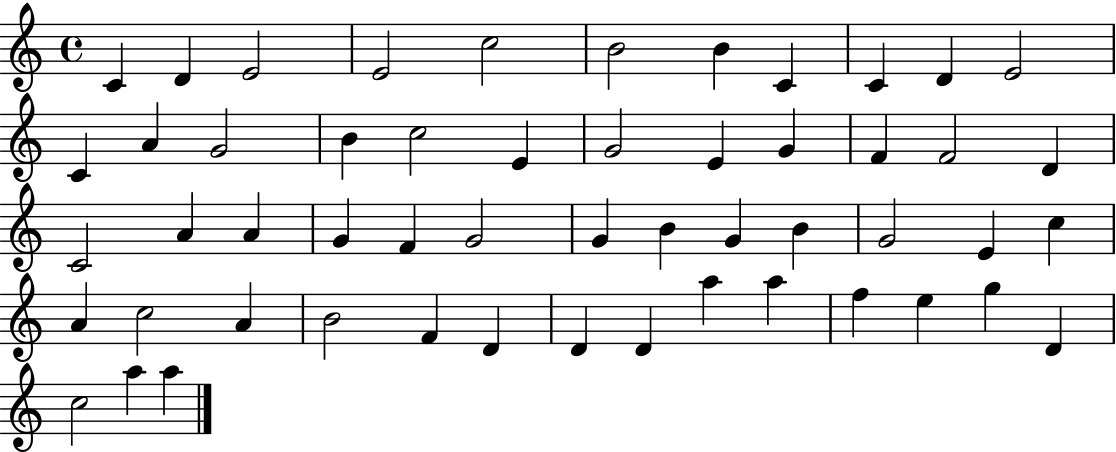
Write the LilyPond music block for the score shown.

{
  \clef treble
  \time 4/4
  \defaultTimeSignature
  \key c \major
  c'4 d'4 e'2 | e'2 c''2 | b'2 b'4 c'4 | c'4 d'4 e'2 | \break c'4 a'4 g'2 | b'4 c''2 e'4 | g'2 e'4 g'4 | f'4 f'2 d'4 | \break c'2 a'4 a'4 | g'4 f'4 g'2 | g'4 b'4 g'4 b'4 | g'2 e'4 c''4 | \break a'4 c''2 a'4 | b'2 f'4 d'4 | d'4 d'4 a''4 a''4 | f''4 e''4 g''4 d'4 | \break c''2 a''4 a''4 | \bar "|."
}